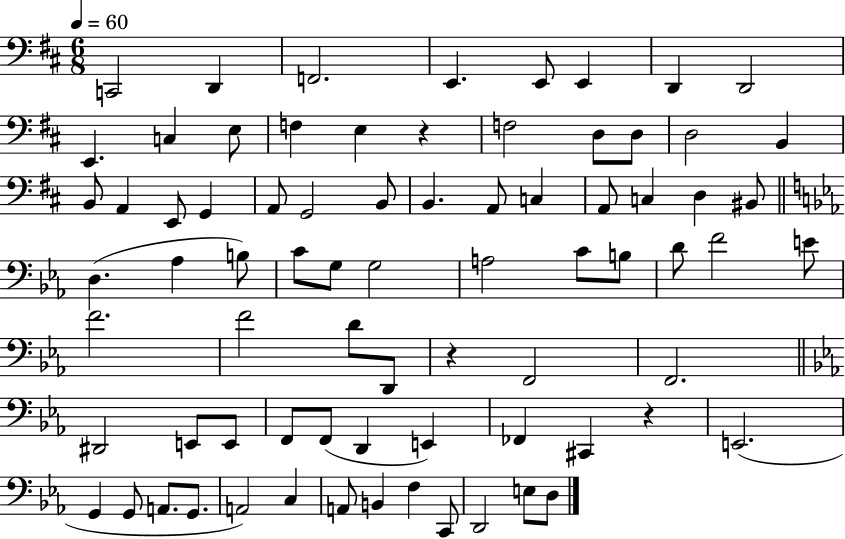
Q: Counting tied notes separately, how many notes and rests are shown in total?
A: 76